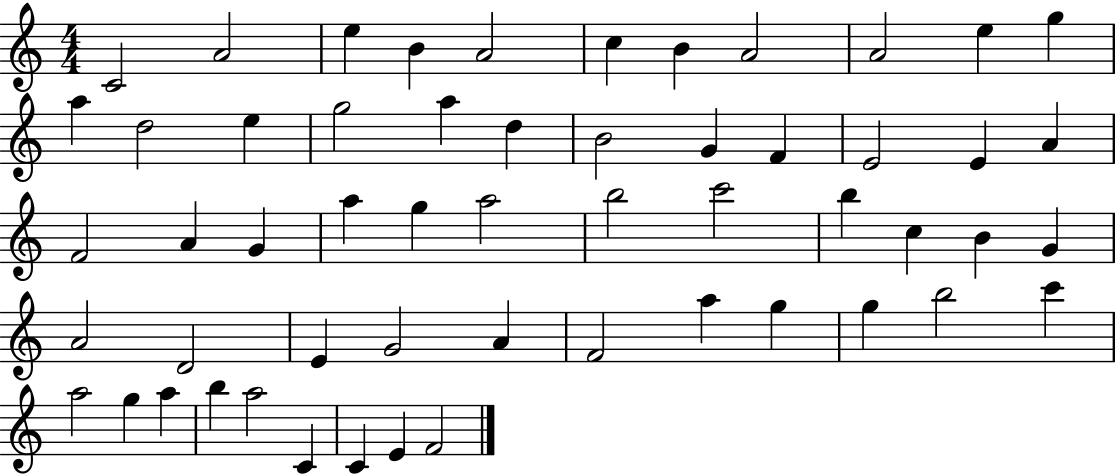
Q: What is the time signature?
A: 4/4